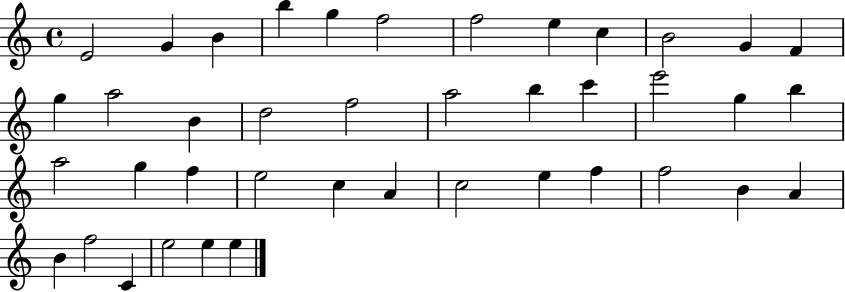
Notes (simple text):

E4/h G4/q B4/q B5/q G5/q F5/h F5/h E5/q C5/q B4/h G4/q F4/q G5/q A5/h B4/q D5/h F5/h A5/h B5/q C6/q E6/h G5/q B5/q A5/h G5/q F5/q E5/h C5/q A4/q C5/h E5/q F5/q F5/h B4/q A4/q B4/q F5/h C4/q E5/h E5/q E5/q